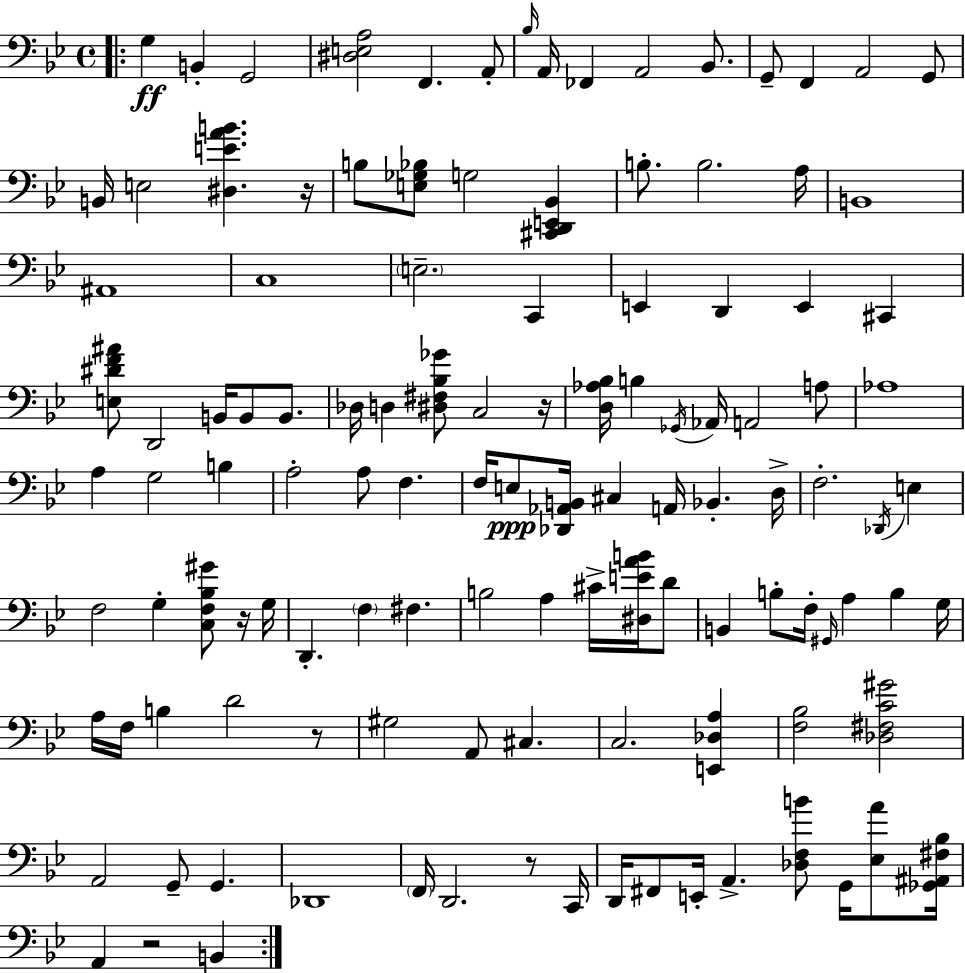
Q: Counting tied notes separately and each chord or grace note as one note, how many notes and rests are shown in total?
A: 119